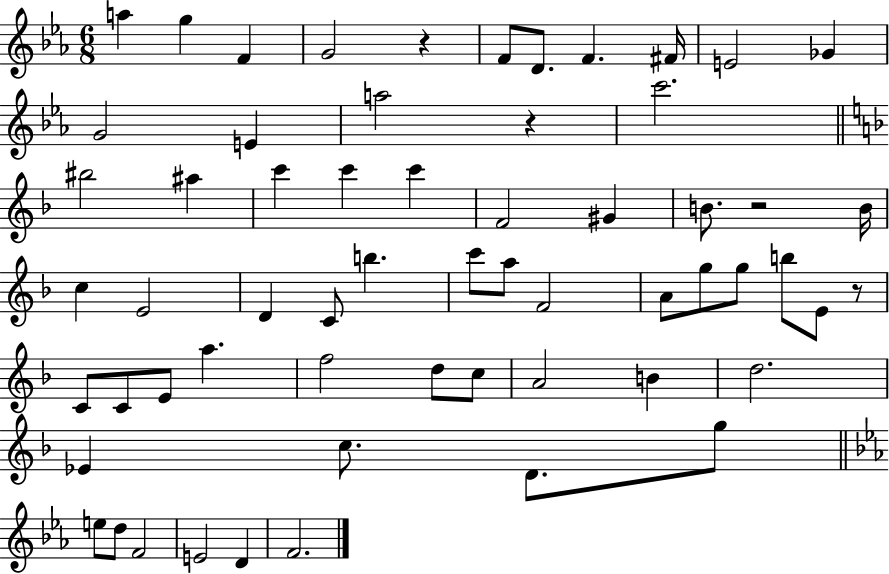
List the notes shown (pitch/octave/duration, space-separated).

A5/q G5/q F4/q G4/h R/q F4/e D4/e. F4/q. F#4/s E4/h Gb4/q G4/h E4/q A5/h R/q C6/h. B#5/h A#5/q C6/q C6/q C6/q F4/h G#4/q B4/e. R/h B4/s C5/q E4/h D4/q C4/e B5/q. C6/e A5/e F4/h A4/e G5/e G5/e B5/e E4/e R/e C4/e C4/e E4/e A5/q. F5/h D5/e C5/e A4/h B4/q D5/h. Eb4/q C5/e. D4/e. G5/e E5/e D5/e F4/h E4/h D4/q F4/h.